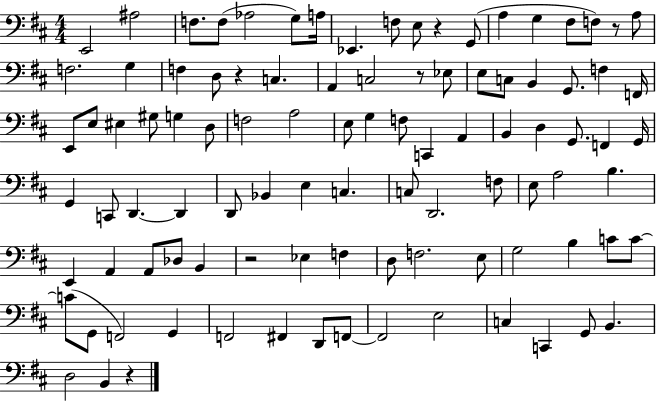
{
  \clef bass
  \numericTimeSignature
  \time 4/4
  \key d \major
  e,2 ais2 | f8. f8( aes2 g8) a16 | ees,4. f8 e8 r4 g,8( | a4 g4 fis8 f8) r8 a8 | \break f2. g4 | f4 d8 r4 c4. | a,4 c2 r8 ees8 | e8 c8 b,4 g,8. f4 f,16 | \break e,8 e8 eis4 gis8 g4 d8 | f2 a2 | e8 g4 f8 c,4 a,4 | b,4 d4 g,8. f,4 g,16 | \break g,4 c,8 d,4.~ d,4 | d,8 bes,4 e4 c4. | c8 d,2. f8 | e8 a2 b4. | \break e,4 a,4 a,8 des8 b,4 | r2 ees4 f4 | d8 f2. e8 | g2 b4 c'8 c'8~ | \break c'8( g,8 f,2) g,4 | f,2 fis,4 d,8 f,8~ | f,2 e2 | c4 c,4 g,8 b,4. | \break d2 b,4 r4 | \bar "|."
}